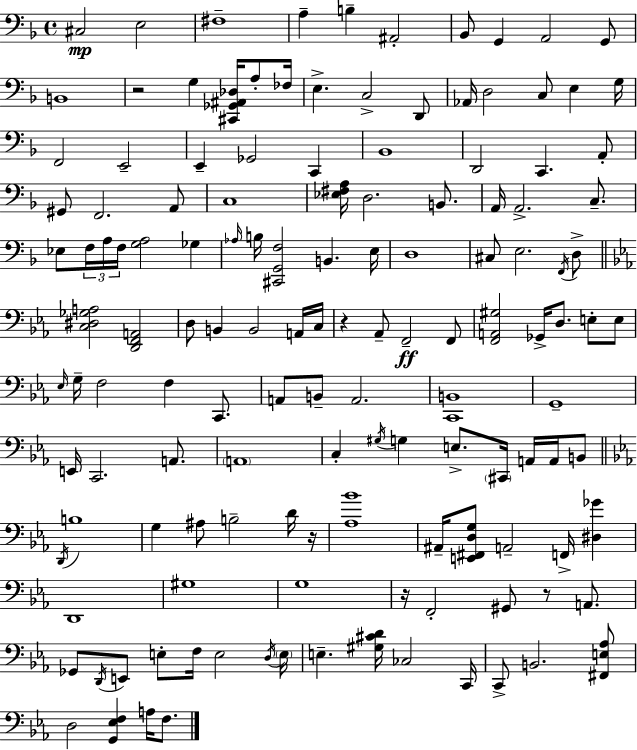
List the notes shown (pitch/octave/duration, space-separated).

C#3/h E3/h F#3/w A3/q B3/q A#2/h Bb2/e G2/q A2/h G2/e B2/w R/h G3/q [C#2,Gb2,A#2,Db3]/s A3/e Fb3/s E3/q. C3/h D2/e Ab2/s D3/h C3/e E3/q G3/s F2/h E2/h E2/q Gb2/h C2/q Bb2/w D2/h C2/q. A2/e G#2/e F2/h. A2/e C3/w [Eb3,F#3,A3]/s D3/h. B2/e. A2/s A2/h. C3/e. Eb3/e 3(F3/s A3/s F3/s) [G3,A3]/h Gb3/q {Ab3/s} B3/s [C#2,G2,F3]/h B2/q. E3/s D3/w C#3/e E3/h. {F2/s} D3/e [C3,D#3,Gb3,A3]/h [D2,F2,A2]/h D3/e B2/q B2/h A2/s C3/s R/q Ab2/e F2/h F2/e [F2,A2,G#3]/h Gb2/s D3/e. E3/e E3/e {Eb3/s} G3/s F3/h F3/q C2/e. A2/e B2/e A2/h. [C2,B2]/w G2/w E2/s C2/h. A2/e. A2/w C3/q {G#3/s} G3/q E3/e. C#2/s A2/s A2/s B2/e {D2/s} B3/w G3/q A#3/e B3/h D4/s R/s [Ab3,Bb4]/w A#2/s [E2,F#2,D3,G3]/e A2/h F2/s [D#3,Gb4]/q D2/w G#3/w G3/w R/s F2/h G#2/e R/e A2/e. Gb2/e {D2/s} E2/e E3/e F3/s E3/h {D3/s} E3/s E3/q. [G#3,C#4,D4]/s Cb3/h C2/s C2/e B2/h. [F#2,E3,Ab3]/e D3/h [G2,Eb3,F3]/q A3/s F3/e.